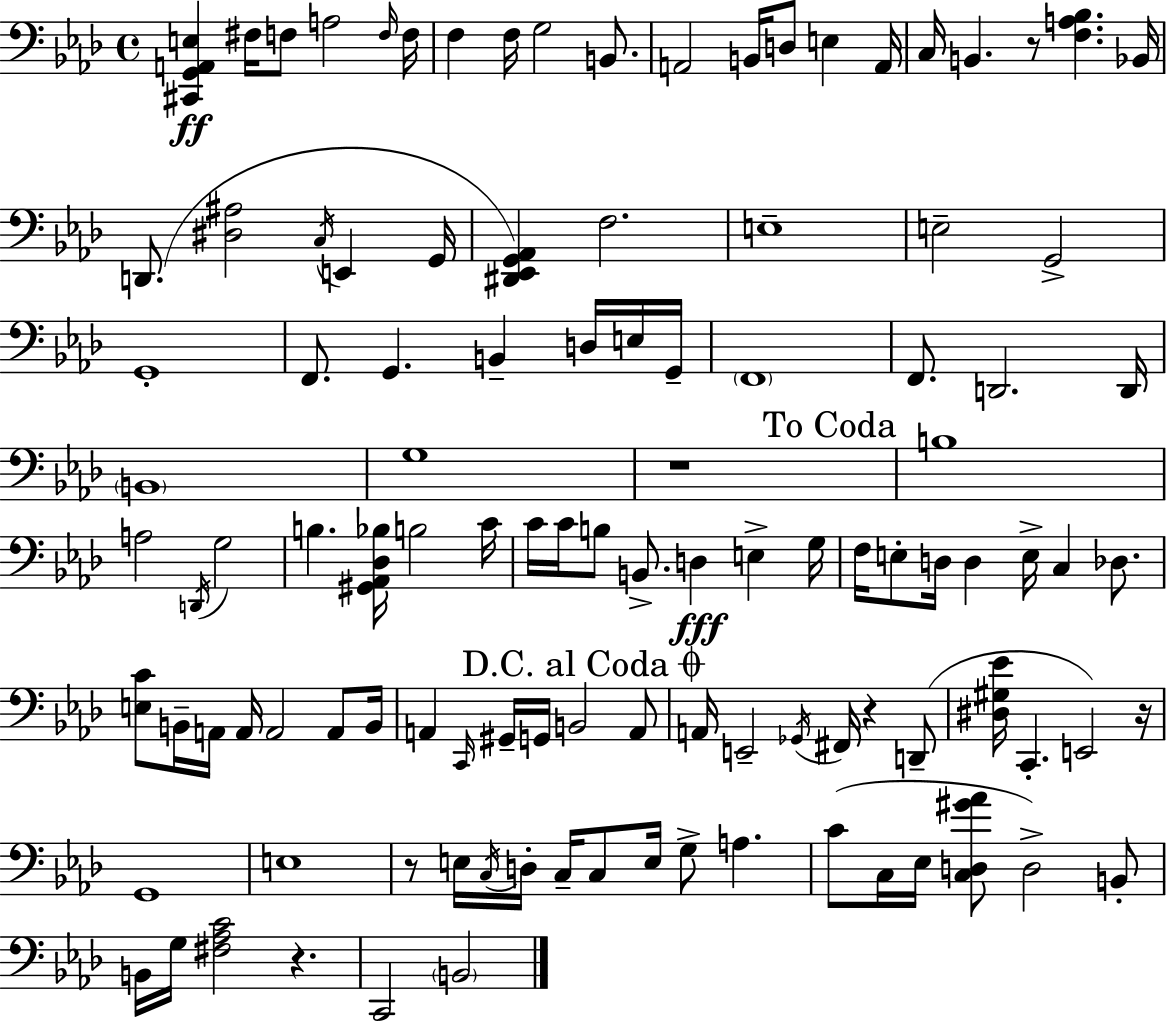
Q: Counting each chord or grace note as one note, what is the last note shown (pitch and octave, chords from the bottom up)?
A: B2